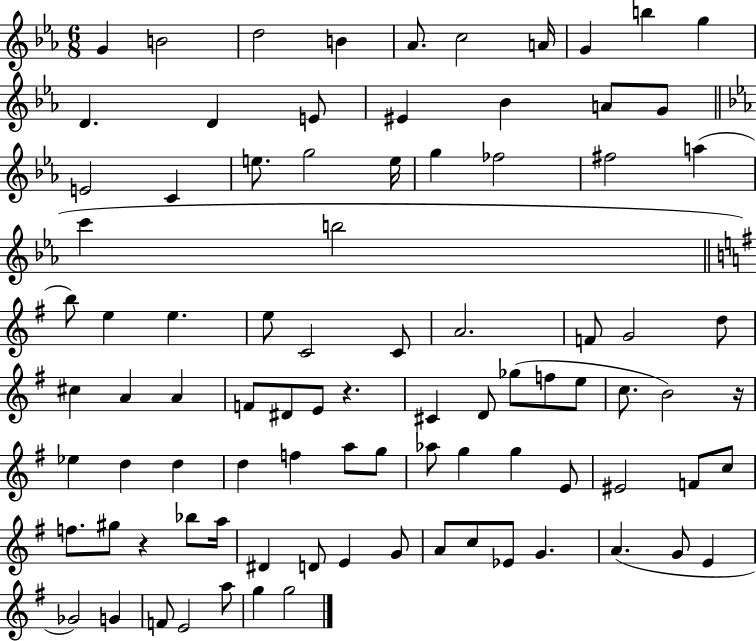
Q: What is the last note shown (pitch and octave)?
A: G5